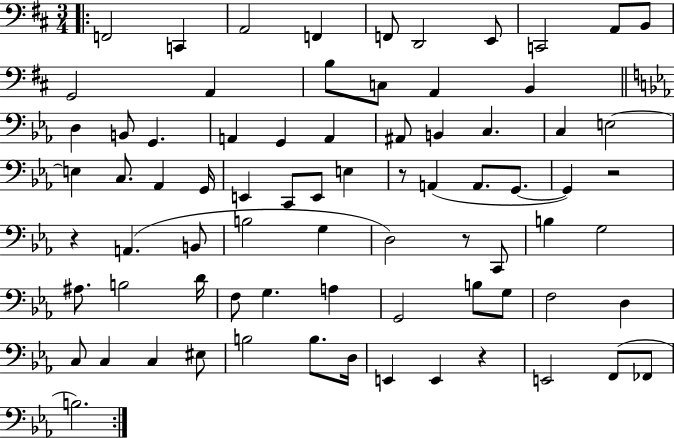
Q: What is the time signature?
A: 3/4